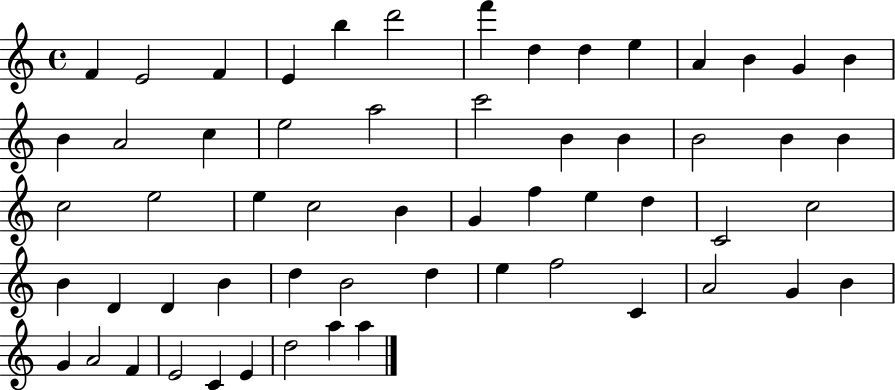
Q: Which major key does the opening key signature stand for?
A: C major